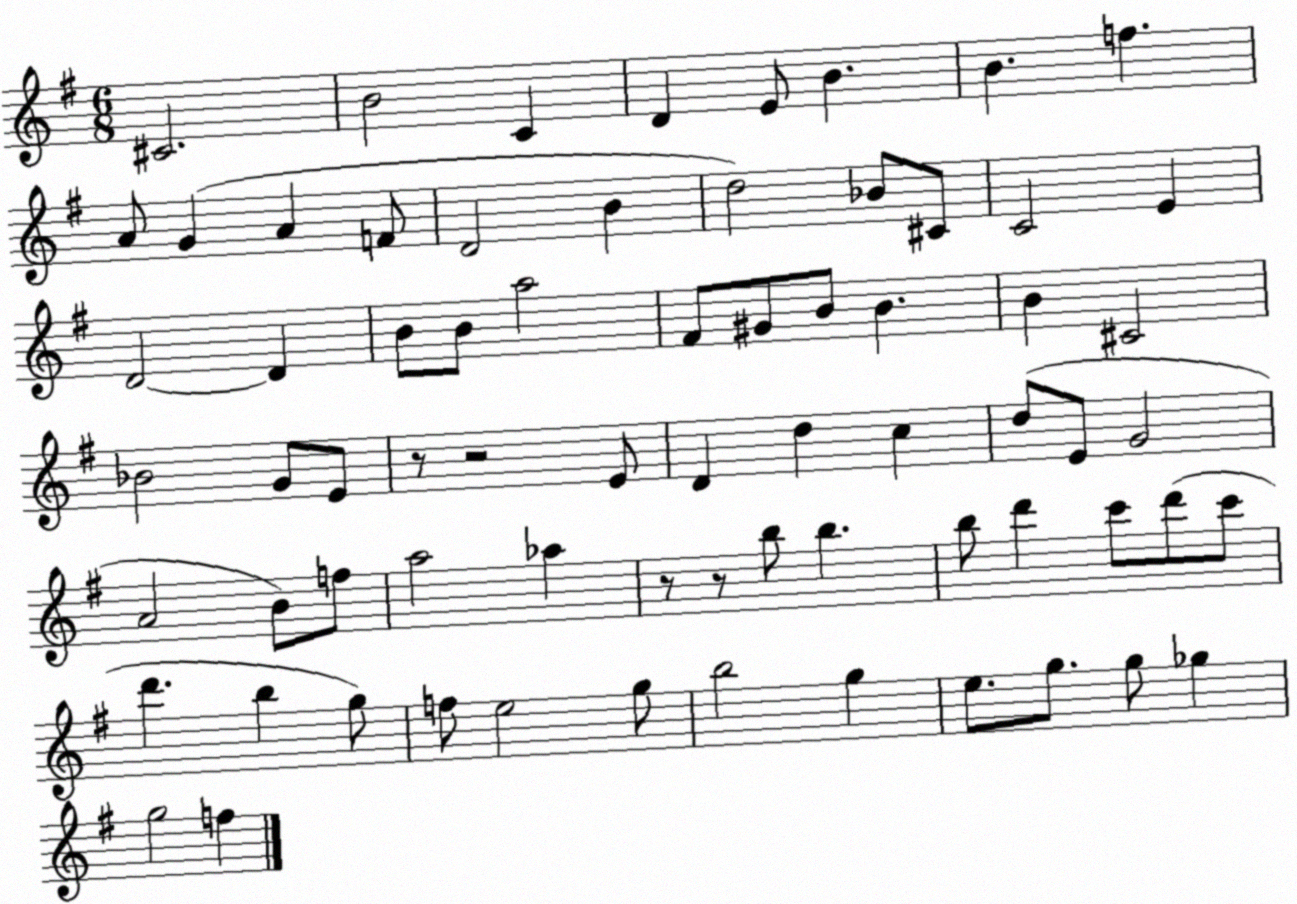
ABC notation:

X:1
T:
M:6/8
L:1/8
K:G
^C6 | B4 C2 | D2 E B3 | B3 =f3 |
A (G2 A2 =F | D4 B2 | d4) _B ^C | C4 E2 |
D4- D2 | B B a4 | F ^G B B3 | B2 ^C4 |
_B4 G E | z z4 E | D2 d2 c2 | (d E G4 |
A4 B) =f | a4 _a2 | z z b b3 | b d'2 c' (d' c' |
d'3 b2 g) | =f e4 g | b4 g2 | e3/2 g3/2 g _g2 |
g4 =f2 |]